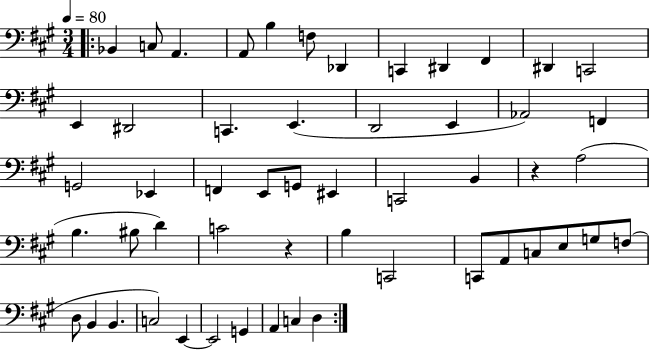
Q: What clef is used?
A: bass